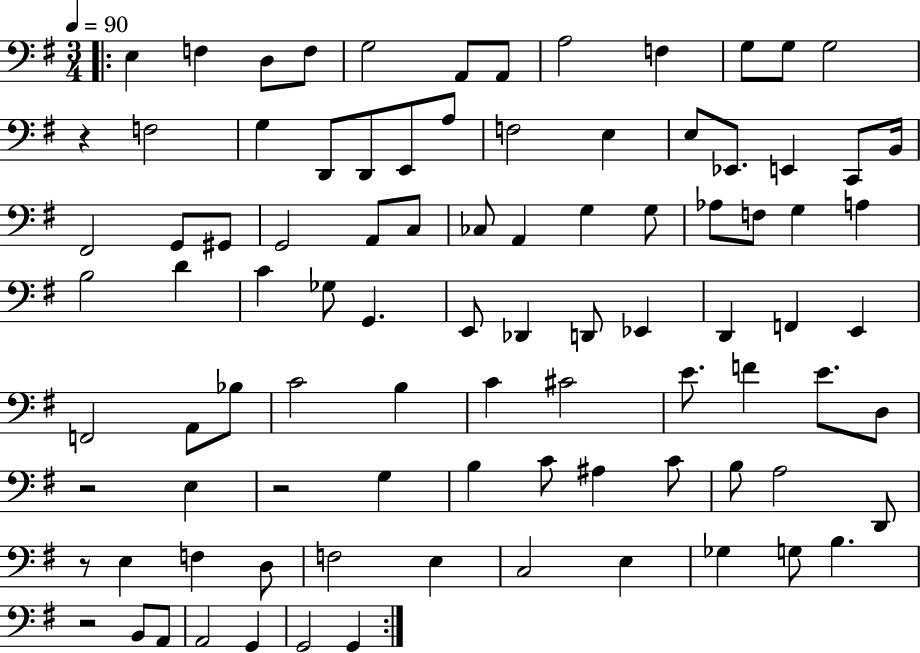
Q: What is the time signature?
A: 3/4